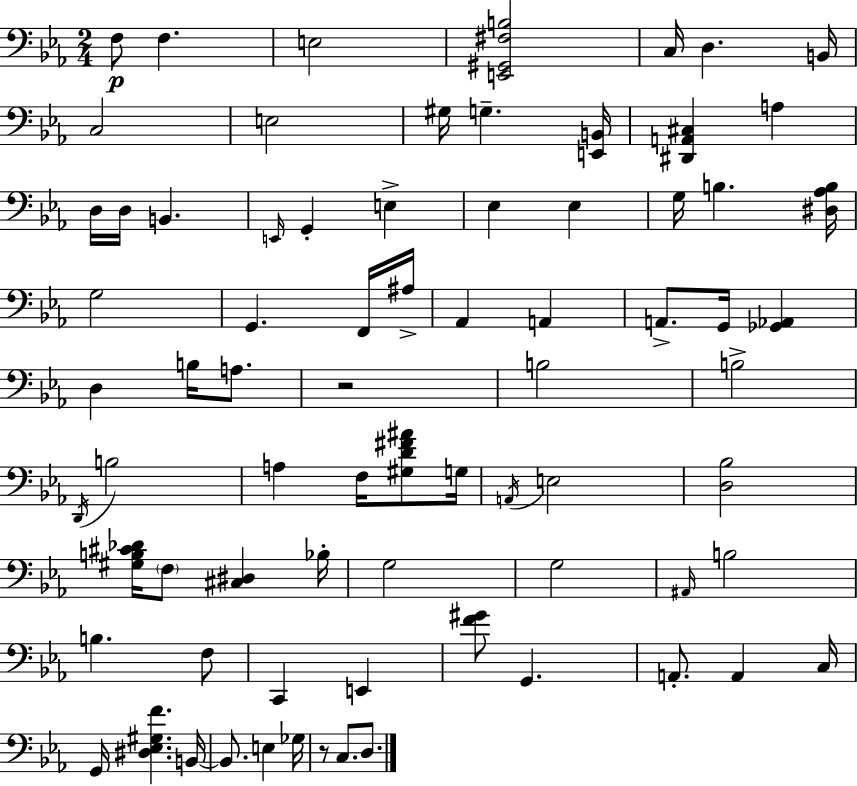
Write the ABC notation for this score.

X:1
T:
M:2/4
L:1/8
K:Eb clef=bass
!p!F, F,3 | =E,4 | [=E,,^G,,^F,=B,]4 | C,/2 D,3 =B,,/2 |
C,4 | =E,4 | ^G,/2 !tenuto!=G,3 [=E,,=B,,]/2 | [^D,,=A,,^C,]2 =A,2 |
D,/2 D,/2 =B,,3 | {=E,,/2} .G,,2 !accent!=E,2 | E,2 E,2 | G,/2 =B,3 [^D,A,=B,]/2 |
G,4 | G,,3 F,,/2 !accent!^A,/2 | A,,2 =A,,2 | !accent!=A,,3/2 G,,/2 [_G,,_A,,]2 |
D,2 =B,/2 =A,3/2 | z4 | =B,4 | !accent!=B,4 |
{/D,,/2} =B,4 | =A,2 F,/2 [^G,D^F^A] =G,/2 | {/=A,,/2} =E,4 | [D,B,]4 |
[^G,=B,^C_D]/2 F, [^C,^D,]2 ._B,/2 | G,4 | G,4 | {^A,,/2} =B,4 |
=B,3 F, | C,,2 =E,,2 | [F^G] =G,,3 | .=A,,3/2 =A,,2 C,/2 |
G,,/2 [^D,E,^G,F]3 =B,,/2- | =B,,3/2 =E,2 _G,/2 | z C,3/2 D,3/2 |]